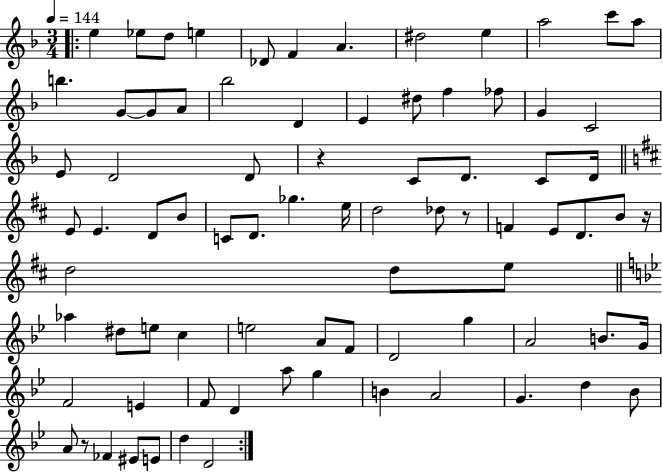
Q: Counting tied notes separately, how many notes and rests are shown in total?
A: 81